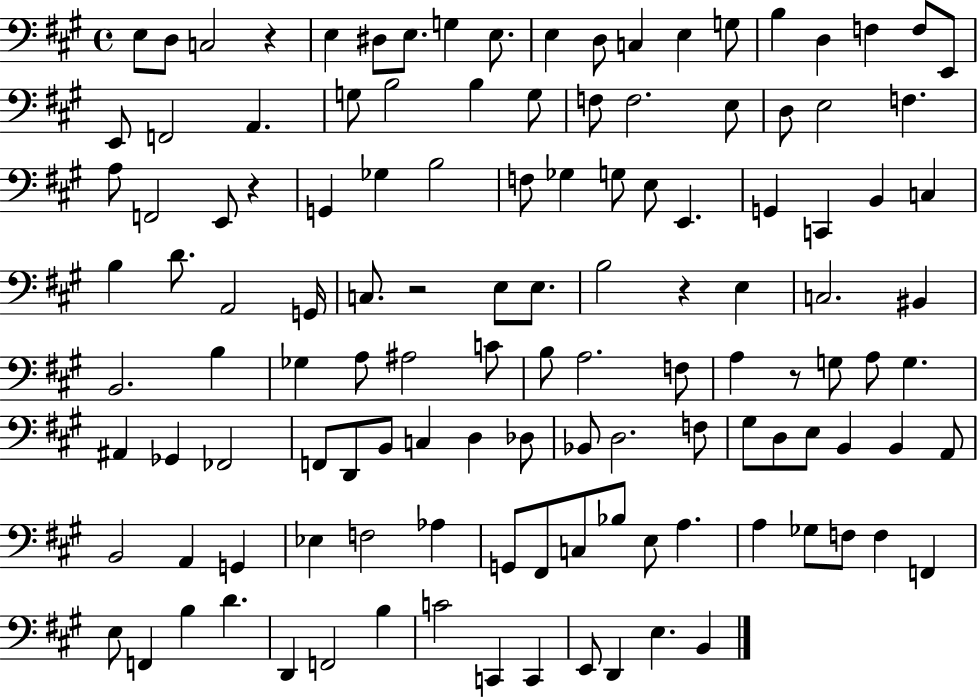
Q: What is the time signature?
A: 4/4